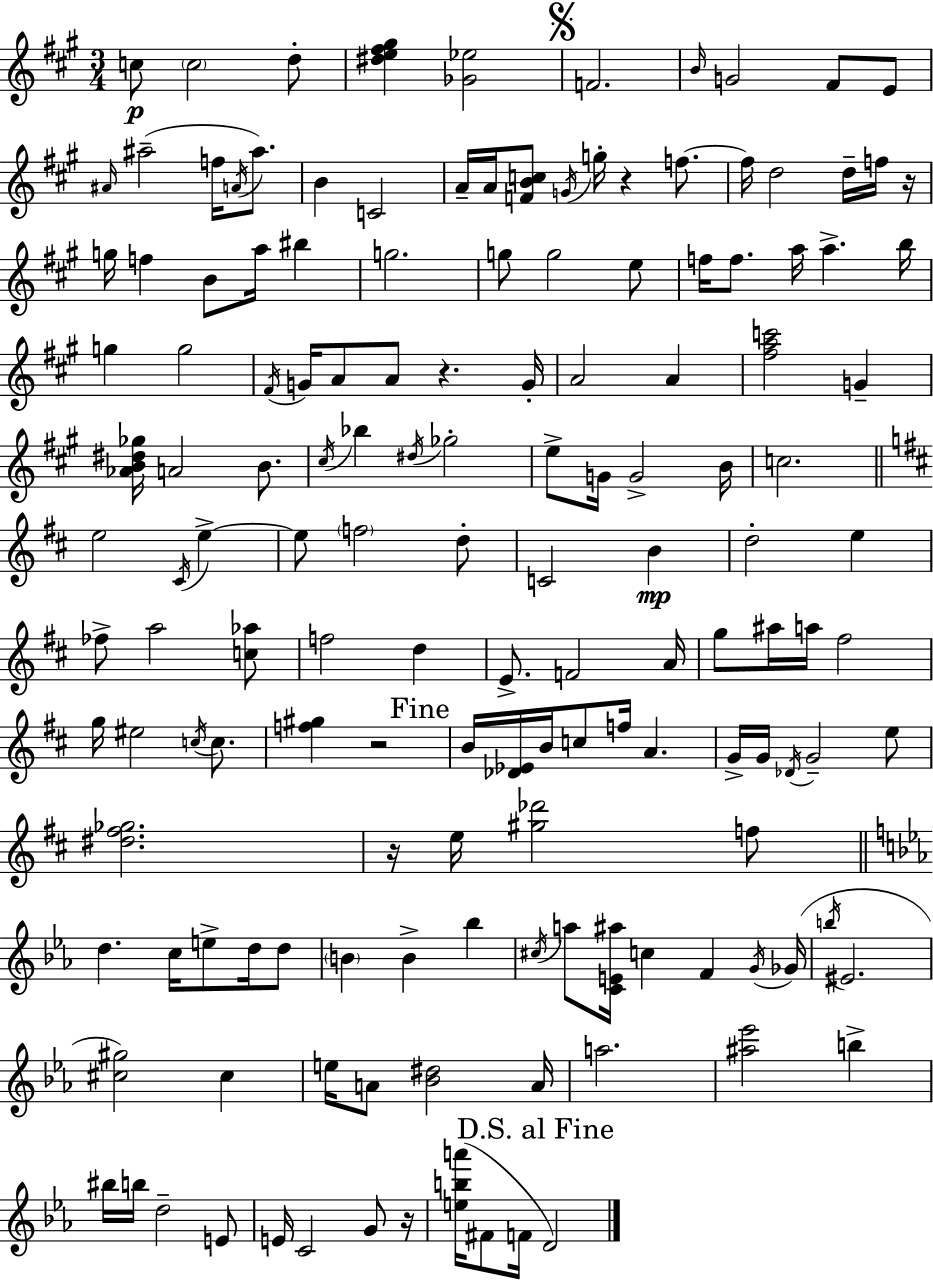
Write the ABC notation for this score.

X:1
T:
M:3/4
L:1/8
K:A
!p!=c =c4 .d | [^defg]2 [_G_e]4 !segno!| =F6 | {B/2} =G4 F E |
{^A/2} (!tenuto!^a4 =f/2 {/=A/2} ^a3/2) | B2 =C4 | !tenuto!A/2 A/2 [=FB=c] {/=G/2} .=g/2 z2 =f3/2- | =f/2 d4 !tenuto!d/2 =f/2 z/2 |
=g/2 =f2 B a/2 ^b2 | =g6 | =g =g4 e | =f/2 =f3/2 a/2 !accent!a3 b/2 |
=g2 =g4 | {/F/2} =G/2 A A z3 .=G/2 | A4 A2 | [fa=c']4 !tenuto!=G2 |
[_AB^d_g]/2 =A4 B3/2 | {/c/2} _b2 {/^d/2} ._g4 | !accent!e =G/2 !accent!=G4 B/2 | =c6 ||
K:Bm
e4 {/C/2} !accent!e2- | e =f4 .d | =C4 !mp!B2 | .d4 e2 |
!accent!_f a4 [=c_a] | =f4 d2 | !accent!E3/2 =F4 A/2 | g ^a/2 =a/2 f4 |
g/2 ^e4 {/=c/2} =c3/2 | [=f^g]2 z4 "^Fine"| B/2 [_D_E]/2 B/2 =c =f/2 A3 | !accent!G/2 G/2 {/_D/2} !tenuto!G4 e |
[^df_g]6 | z/2 e/2 [^g_d']4 =f ||
K:Cm
d3 c/2 !accent!=e d/2 d | =B2 !accent!=B2 _b2 | {/^c/2} =a [=C=E^a]/2 =c2 F2 {/G/2} (_G/2 | {/=b/2} ^E6 |
[^c^g]4) ^c2 | =e/2 =A [B^d]4 =A/2 | =a6 | [^ae']4 !accent!=b2 |
^b/2 =b/2 !tenuto!d4 =E | =E/2 C4 G z/2 | ([=e=b=a']/2 ^F =F/2 D4) "^D.S. al Fine"|]